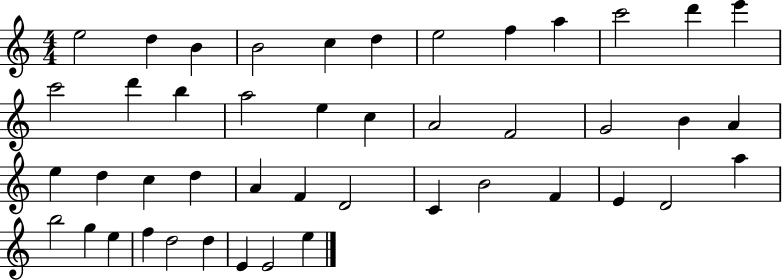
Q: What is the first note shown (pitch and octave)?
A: E5